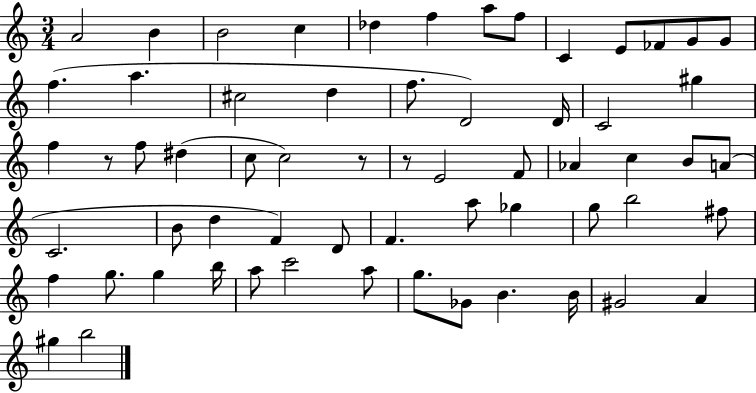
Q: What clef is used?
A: treble